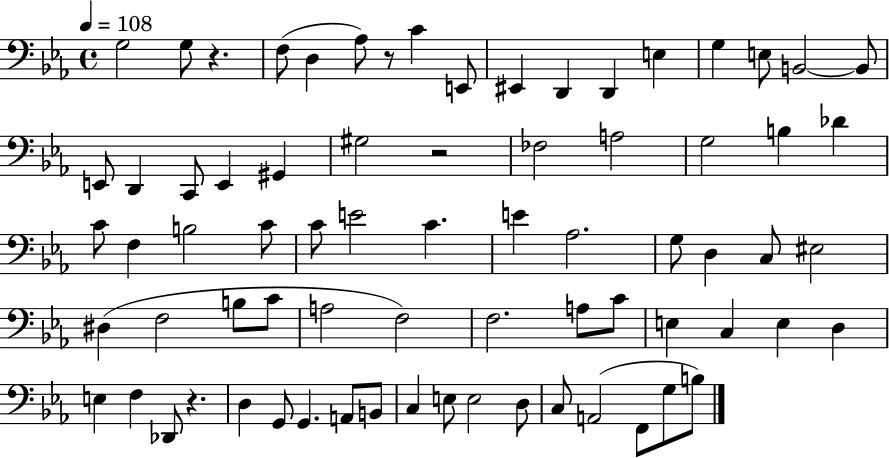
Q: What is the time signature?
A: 4/4